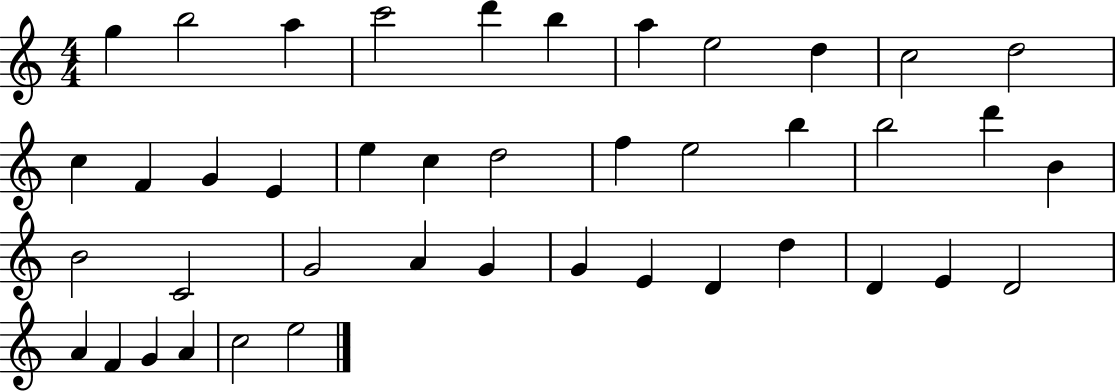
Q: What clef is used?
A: treble